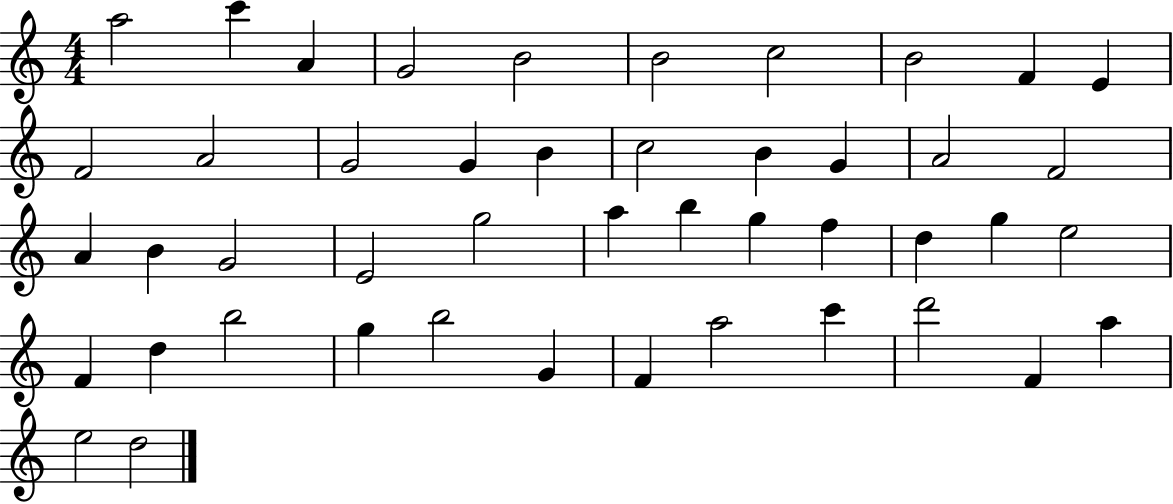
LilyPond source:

{
  \clef treble
  \numericTimeSignature
  \time 4/4
  \key c \major
  a''2 c'''4 a'4 | g'2 b'2 | b'2 c''2 | b'2 f'4 e'4 | \break f'2 a'2 | g'2 g'4 b'4 | c''2 b'4 g'4 | a'2 f'2 | \break a'4 b'4 g'2 | e'2 g''2 | a''4 b''4 g''4 f''4 | d''4 g''4 e''2 | \break f'4 d''4 b''2 | g''4 b''2 g'4 | f'4 a''2 c'''4 | d'''2 f'4 a''4 | \break e''2 d''2 | \bar "|."
}